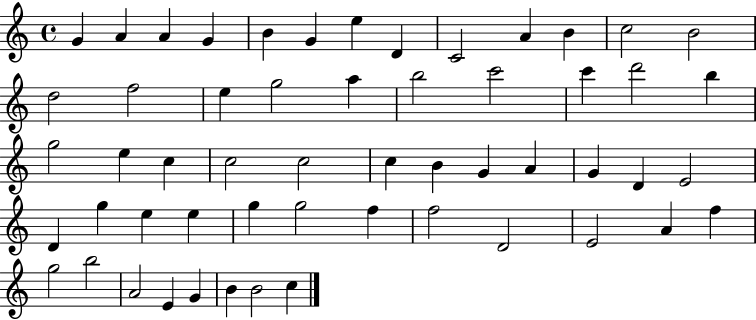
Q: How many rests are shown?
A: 0